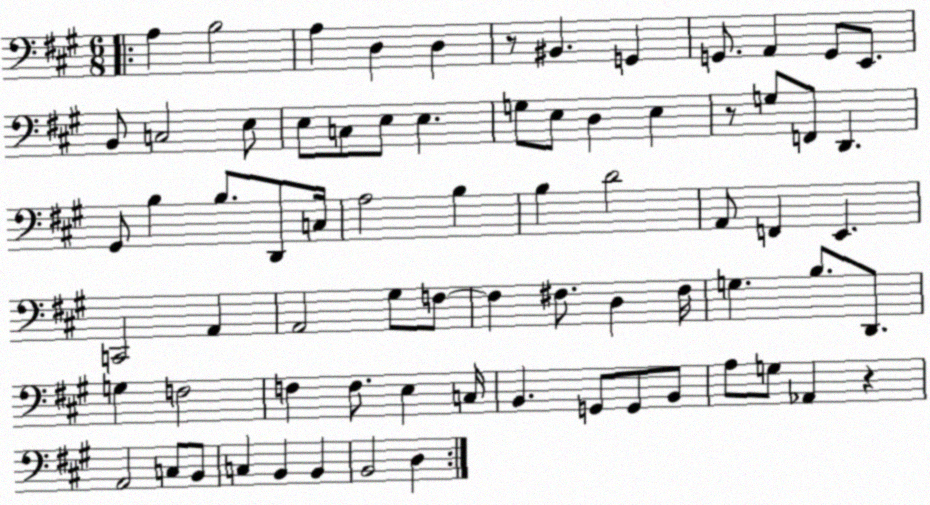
X:1
T:
M:6/8
L:1/8
K:A clef=bass
|: A,2 B,4 | A,2 D,2 D,2 | z ^B,,3 =G,,2 | =G,,3/2 A,,2 =G,, E,,3/2 |
B,, =C,4 E, | E, =C, E, E,3 | =G, E, D,2 E,2 | z =G, =F,, D,,3 |
G,, B,2 B,3/2 D,, =C,/2 | A,4 B,2 | B,2 D4 | A,, =F,,2 E,,3 |
=C,,4 A,,2 | A,,4 G, =F,- | =F,2 ^F,3/2 D,2 ^F,/2 | =G,3 B,3/2 D,,3/2 |
=G,2 =F,4 | =F,2 =F,3/2 E,2 =C,/2 | B,,3 =G,, =G,, B,, | A, =G, _A,,2 z2 |
A,,4 =C, B,, | =C,2 B,,2 B,,2 | B,,4 D,2 :|